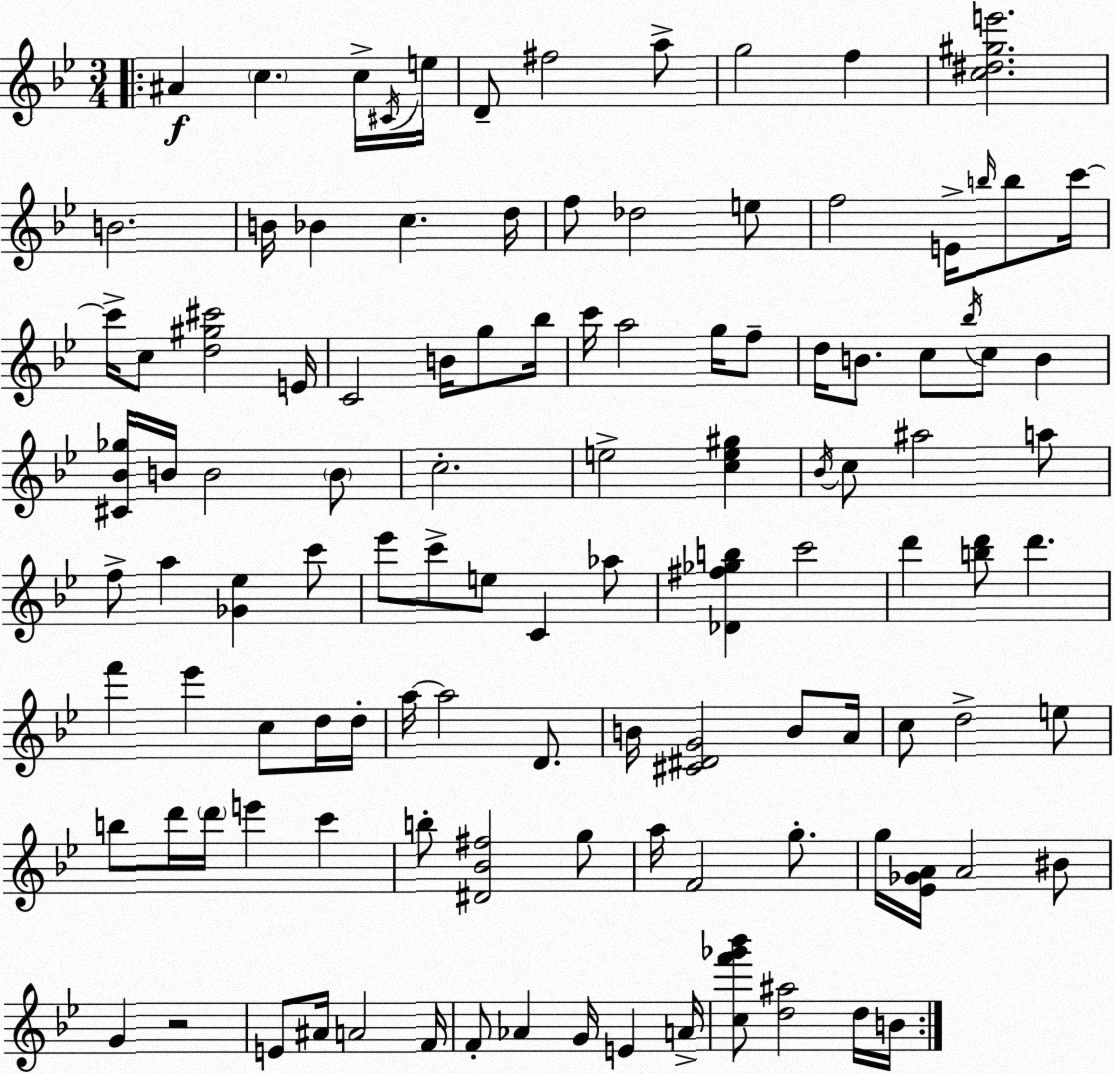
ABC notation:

X:1
T:
M:3/4
L:1/8
K:Bb
|: !f!^A2 c3 !accent!c/2 {/^C/2} =e/2 | !tenuto!D ^f4 !accent!a | g4 f2 | [c^d^g=e']6 |
=B6 | =B/2 _B2 c3 d/2 | f _d4 =e | f4 !accent!=E/2 {=b/2} =b c'/2- |
!accent!c'/2 c [d^g^c']4 =E/2 | C4 =B/2 g _b/2 | c'/2 a4 g/2 !tenuto!f | d/2 =B3/2 c {/_b/2} c =B2 |
[^CB_g]/2 =B/2 =B4 =B | .c6 | !accent!=e4 [c=e^g]2 | {/B/2} c ^a4 =a |
!accent!f a2 [_Ge]2 c' | e' !accent!c' =e C2 _a | [_D^f_g=b]2 c'4 | d'2 [=bd'] d'3 |
f'2 e'2 c d/2 .d/2 | a/2- a4 D3/2 | =B/2 [^C^DG]4 =B A/2 | c !accent!d4 =e |
=b d'/2 d'/2 =e'2 c'2 | .=b [^D_B^f]4 g | a/2 F4 .g3/2 | g/2 [E_GA]/2 A4 ^B |
G2 z4 | =E ^A/2 =A4 F/2 | .F _A2 G/2 =E2 !accent!=A/2 | [cf'_g'b'] [d^a]4 d/2 =B/2 :|